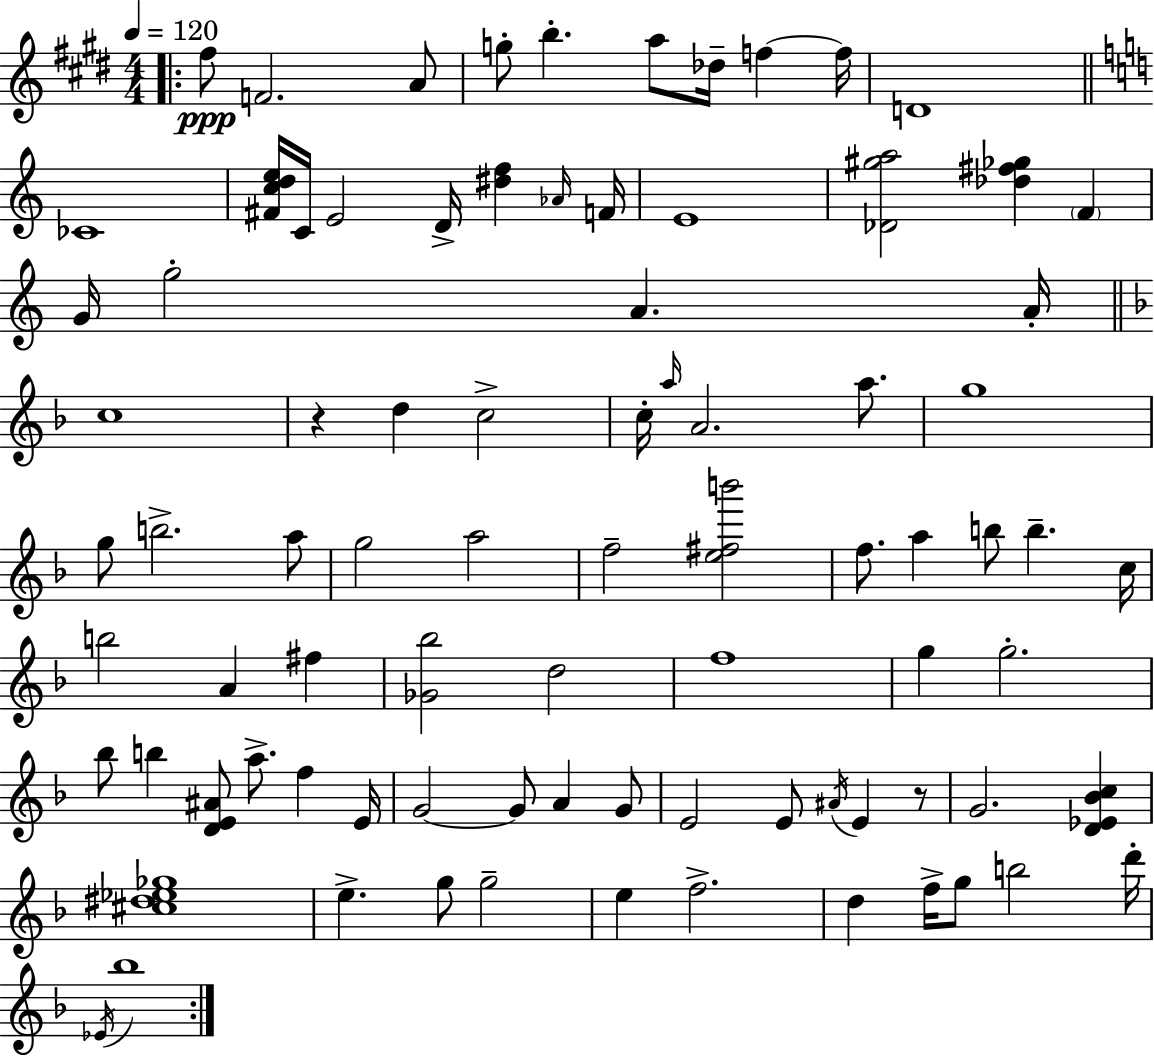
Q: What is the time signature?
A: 4/4